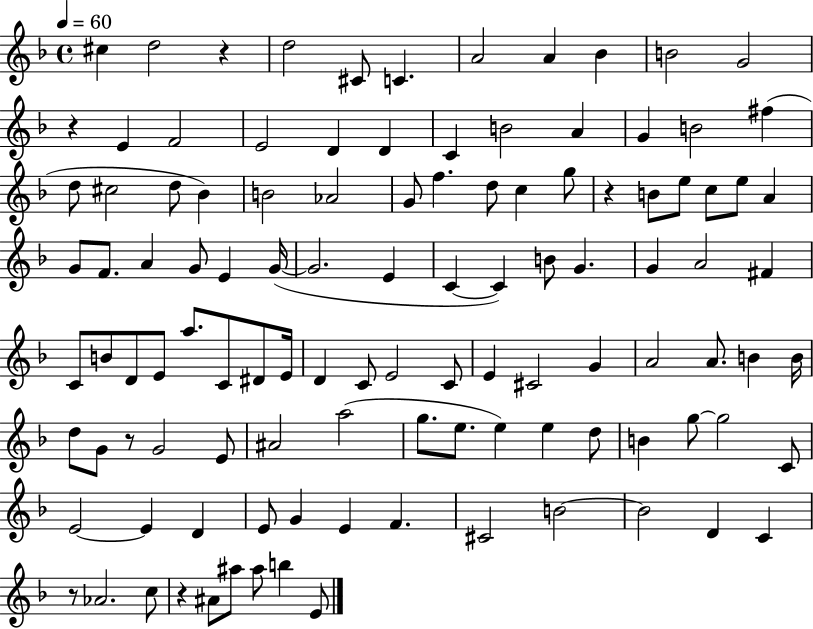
C#5/q D5/h R/q D5/h C#4/e C4/q. A4/h A4/q Bb4/q B4/h G4/h R/q E4/q F4/h E4/h D4/q D4/q C4/q B4/h A4/q G4/q B4/h F#5/q D5/e C#5/h D5/e Bb4/q B4/h Ab4/h G4/e F5/q. D5/e C5/q G5/e R/q B4/e E5/e C5/e E5/e A4/q G4/e F4/e. A4/q G4/e E4/q G4/s G4/h. E4/q C4/q C4/q B4/e G4/q. G4/q A4/h F#4/q C4/e B4/e D4/e E4/e A5/e. C4/e D#4/e E4/s D4/q C4/e E4/h C4/e E4/q C#4/h G4/q A4/h A4/e. B4/q B4/s D5/e G4/e R/e G4/h E4/e A#4/h A5/h G5/e. E5/e. E5/q E5/q D5/e B4/q G5/e G5/h C4/e E4/h E4/q D4/q E4/e G4/q E4/q F4/q. C#4/h B4/h B4/h D4/q C4/q R/e Ab4/h. C5/e R/q A#4/e A#5/e A#5/e B5/q E4/e